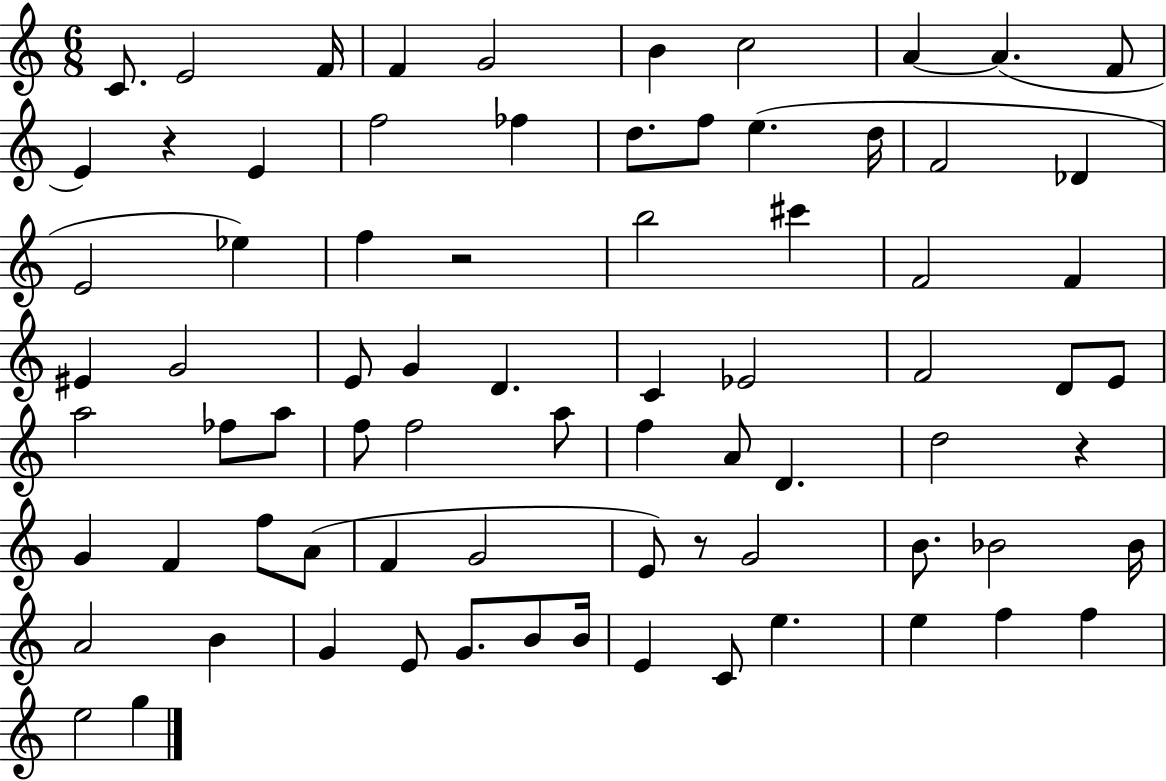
C4/e. E4/h F4/s F4/q G4/h B4/q C5/h A4/q A4/q. F4/e E4/q R/q E4/q F5/h Fb5/q D5/e. F5/e E5/q. D5/s F4/h Db4/q E4/h Eb5/q F5/q R/h B5/h C#6/q F4/h F4/q E#4/q G4/h E4/e G4/q D4/q. C4/q Eb4/h F4/h D4/e E4/e A5/h Fb5/e A5/e F5/e F5/h A5/e F5/q A4/e D4/q. D5/h R/q G4/q F4/q F5/e A4/e F4/q G4/h E4/e R/e G4/h B4/e. Bb4/h Bb4/s A4/h B4/q G4/q E4/e G4/e. B4/e B4/s E4/q C4/e E5/q. E5/q F5/q F5/q E5/h G5/q